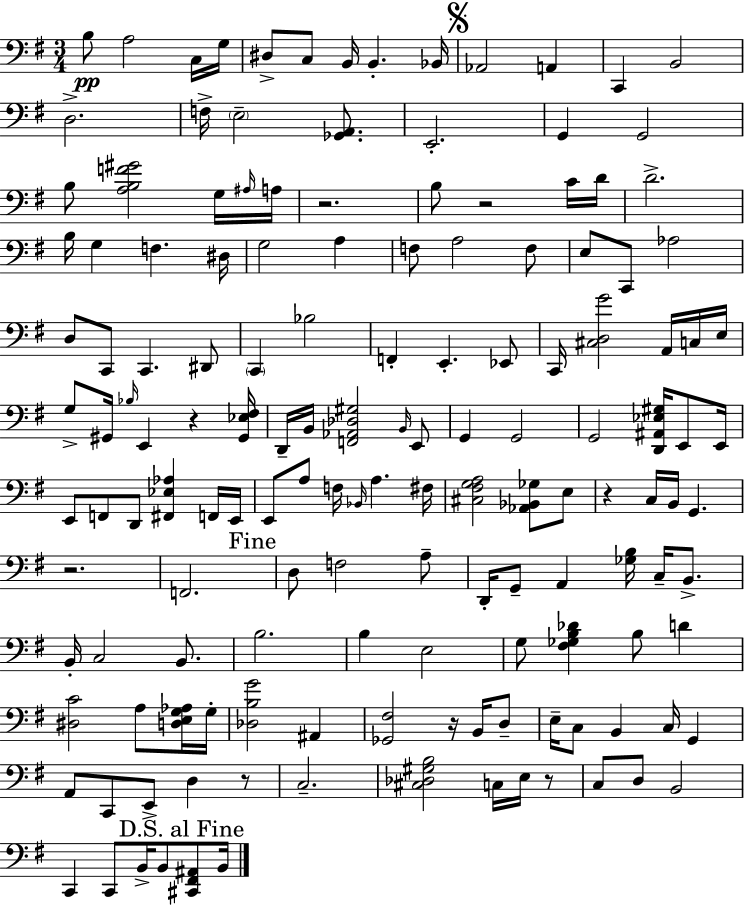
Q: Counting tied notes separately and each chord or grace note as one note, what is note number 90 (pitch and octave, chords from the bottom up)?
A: F2